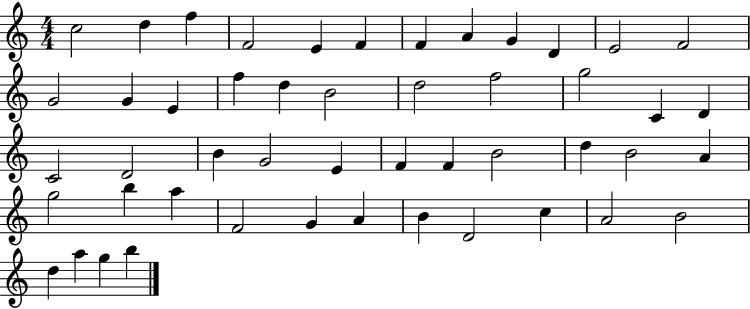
{
  \clef treble
  \numericTimeSignature
  \time 4/4
  \key c \major
  c''2 d''4 f''4 | f'2 e'4 f'4 | f'4 a'4 g'4 d'4 | e'2 f'2 | \break g'2 g'4 e'4 | f''4 d''4 b'2 | d''2 f''2 | g''2 c'4 d'4 | \break c'2 d'2 | b'4 g'2 e'4 | f'4 f'4 b'2 | d''4 b'2 a'4 | \break g''2 b''4 a''4 | f'2 g'4 a'4 | b'4 d'2 c''4 | a'2 b'2 | \break d''4 a''4 g''4 b''4 | \bar "|."
}